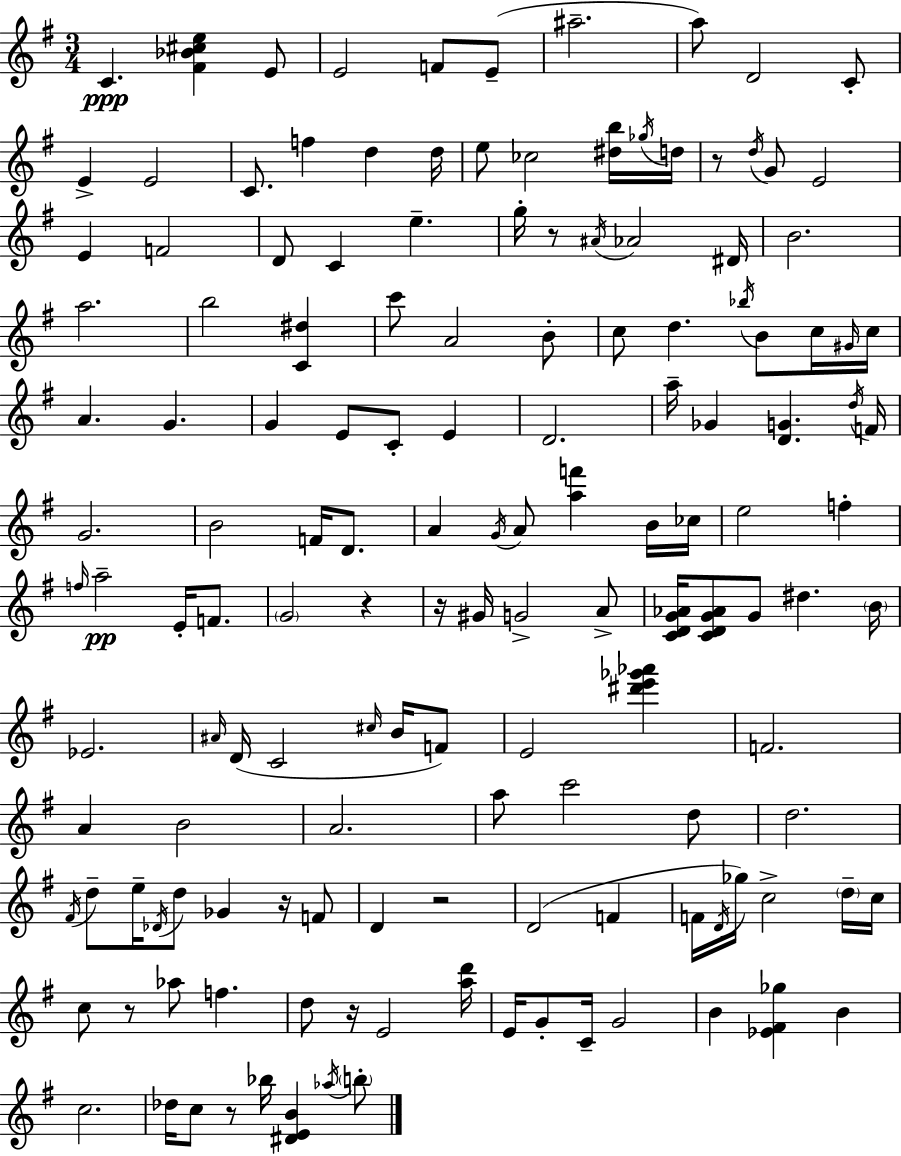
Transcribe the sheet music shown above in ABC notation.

X:1
T:
M:3/4
L:1/8
K:G
!ppp!C3 [F_B^ce]2 E | E4 =F (!tenuto!E | !tenuto!^a6 | a) D4 .C |
!accent!E2 E4 | C3/2 =f2 d2 d/2 | e _c4 [^db]/2 {/_g/2} =d/2 | z {/d/2} G E4 |
E2 =F4 | D C2 !tenuto!e3 | .g/2 z {/^A/2} _A4 ^D/2 | B6 |
a6 | b4 [C^d]2 | c' A4 .B | c d3 {/_b/2} =B c/2 {^G/2} c/2 |
A3 G3 | G2 E .C E2 | D6 | !tenuto!a/2 _G2 [D=G]3 {/d/2} =F/2 |
G6 | B4 =F/2 D3/2 | A2 {/G/2} A [a=f']2 B/2 _c/2 | e4 .=f2 |
{=f/2} !pp!!tenuto!a4 .E/2 =F3/2 | G4 z2 | z/2 ^G/2 !accent!=G4 !accent!A | [CDG_A]/2 [CDG_A] G ^d3 B/2 |
_E6 | {^A/2} (D/2 C4 {^c/2} B/2 =F) | E4 [^d'e'_g'_a']2 | =F6 |
A2 B4 | A6 | a c'4 d | d6 |
{/F/2} !tenuto!d !tenuto!e/2 {/_D/2} =d _G2 z/2 =F | D2 z4 | (D4 =F2 | =F/2 {/D/2} _g/2) !accent!c4 !tenuto!d/2 c/2 |
c z _a =f3 | d z/2 E4 [ad']/2 | E/2 .G !tenuto!C/2 G4 | B2 [_EF_g]2 B2 |
c6 | _d/2 c z _b/2 [^DE=B]2 {/_a/2} .=b |]